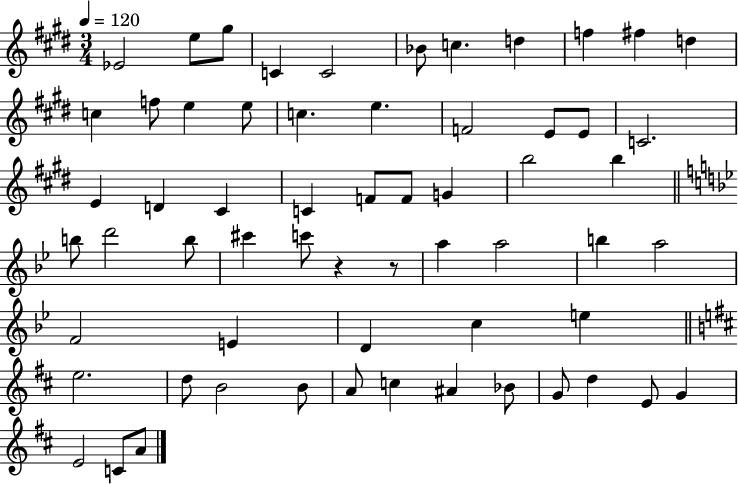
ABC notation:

X:1
T:
M:3/4
L:1/8
Q:1/4=120
K:E
_E4 =e g | =C2 =C4 | _B =c3 =d2 | =f2 ^f2 =d2 |
=c2 =f e2 e | =c3 e3 | =F4 E E | =C6 |
E2 =D2 C2 | =C2 =F =F =G2 | b4 b2 ||
K:Gm
=b d'4 =b | ^c'2 =c' z2 z | a2 a4 | =b2 a4 |
F4 =E2 | D2 c2 =e2 ||
K:D
e6 | d B4 B | A =c2 ^A2 _B | G d2 E G2 |
E4 =C A |]